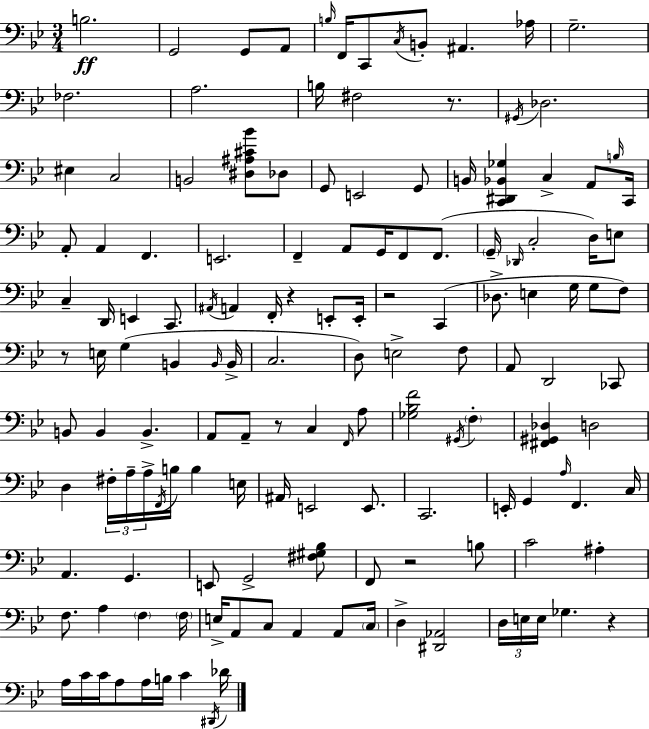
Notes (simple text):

B3/h. G2/h G2/e A2/e {B3/s} F2/s C2/e {C3/s} B2/e A#2/q. Ab3/s G3/h. Fb3/h. A3/h. B3/s F#3/h R/e. {G#2/s} Db3/h. E#3/q C3/h B2/h [D#3,A#3,C#4,Bb4]/e Db3/e G2/e E2/h G2/e B2/s [C2,D#2,Bb2,Gb3]/q C3/q A2/e {B3/s} C2/s A2/e A2/q F2/q. E2/h. F2/q A2/e G2/s F2/e F2/e. G2/s {Db2/s} C3/h D3/s E3/e C3/q D2/s E2/q C2/e. {A#2/s} A2/q F2/s R/q E2/e E2/s R/h C2/q Db3/e. E3/q G3/s G3/e F3/e R/e E3/s G3/q B2/q {B2/s} B2/s C3/h. D3/e E3/h F3/e A2/e D2/h Cb2/e B2/e B2/q B2/q. A2/e A2/e R/e C3/q {F2/s} A3/e [Gb3,Bb3,F4]/h {G#2/s} F3/q [F#2,G#2,Db3]/q D3/h D3/q 3(F#3/s A3/s A3/s) {F2/s} B3/s B3/q E3/s A#2/s E2/h E2/e. C2/h. E2/s G2/q {A3/s} F2/q. C3/s A2/q. G2/q. E2/e G2/h [F#3,G#3,Bb3]/e F2/e R/h B3/e C4/h A#3/q F3/e. A3/q F3/q F3/s E3/s A2/e C3/e A2/q A2/e C3/s D3/q [D#2,Ab2]/h 3(D3/s E3/s E3/s) Gb3/q. R/q A3/s C4/s C4/s A3/e A3/s B3/s C4/q {D#2/s} Db4/s